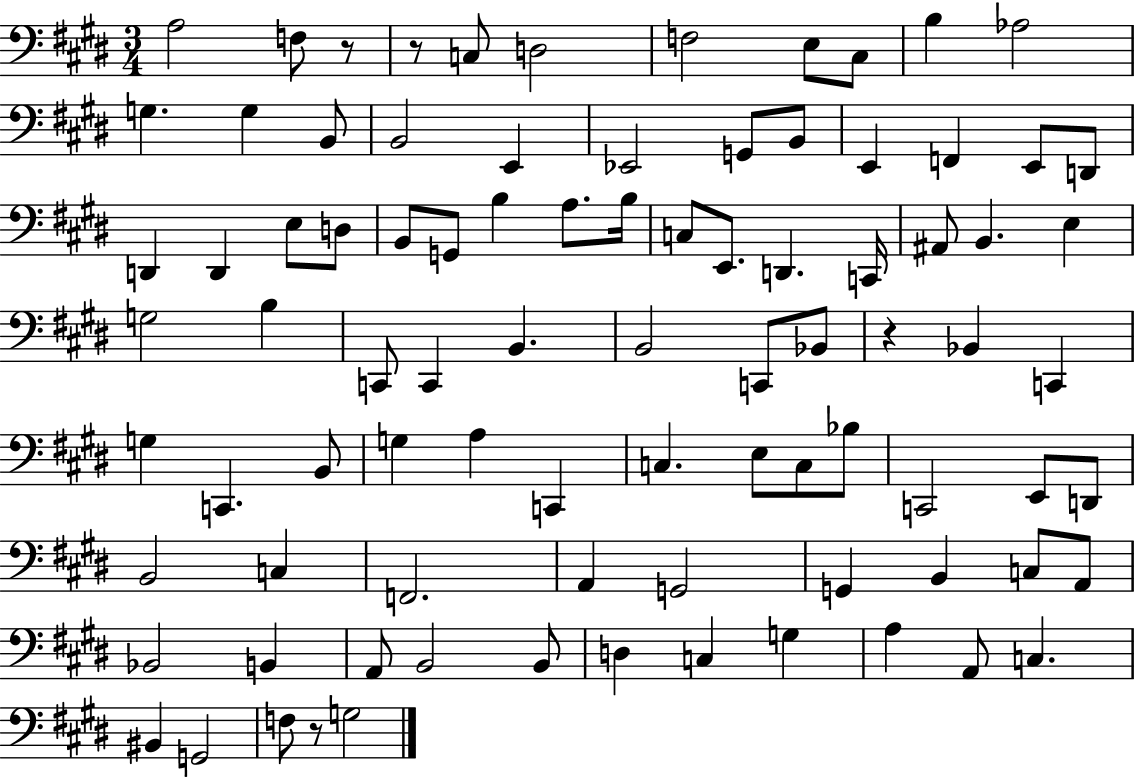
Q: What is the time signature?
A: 3/4